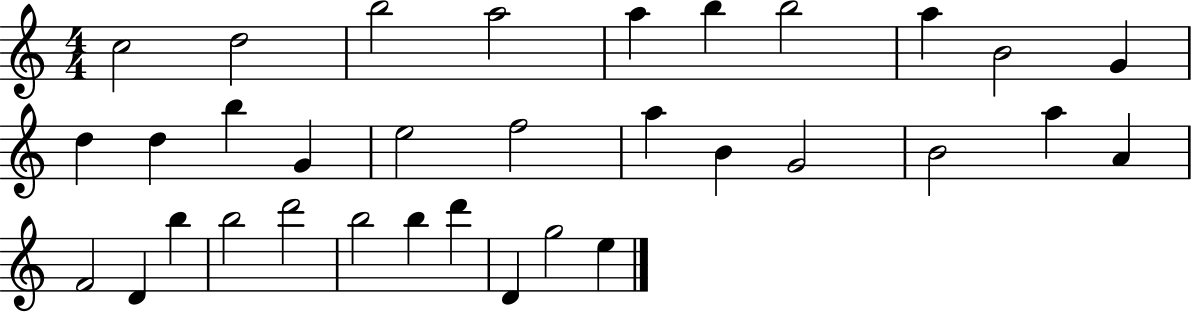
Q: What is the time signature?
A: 4/4